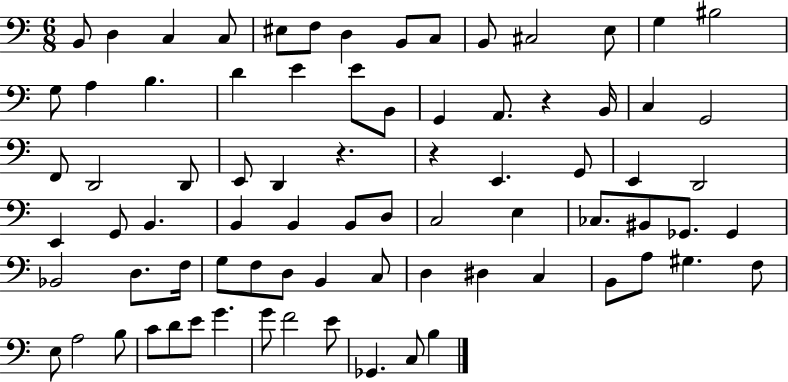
B2/e D3/q C3/q C3/e E#3/e F3/e D3/q B2/e C3/e B2/e C#3/h E3/e G3/q B#3/h G3/e A3/q B3/q. D4/q E4/q E4/e B2/e G2/q A2/e. R/q B2/s C3/q G2/h F2/e D2/h D2/e E2/e D2/q R/q. R/q E2/q. G2/e E2/q D2/h E2/q G2/e B2/q. B2/q B2/q B2/e D3/e C3/h E3/q Cb3/e. B#2/e Gb2/e. Gb2/q Bb2/h D3/e. F3/s G3/e F3/e D3/e B2/q C3/e D3/q D#3/q C3/q B2/e A3/e G#3/q. F3/e E3/e A3/h B3/e C4/e D4/e E4/e G4/q. G4/e F4/h E4/e Gb2/q. C3/e B3/q